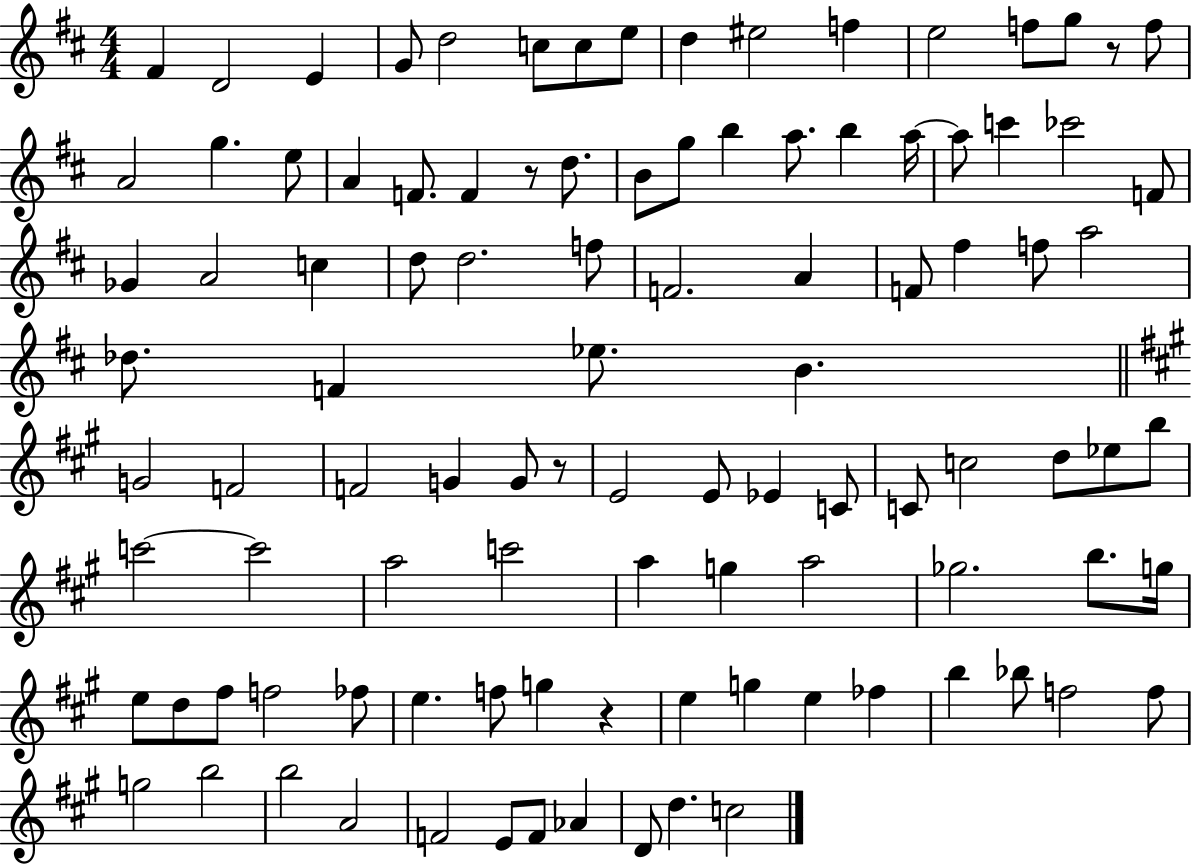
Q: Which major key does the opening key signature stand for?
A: D major